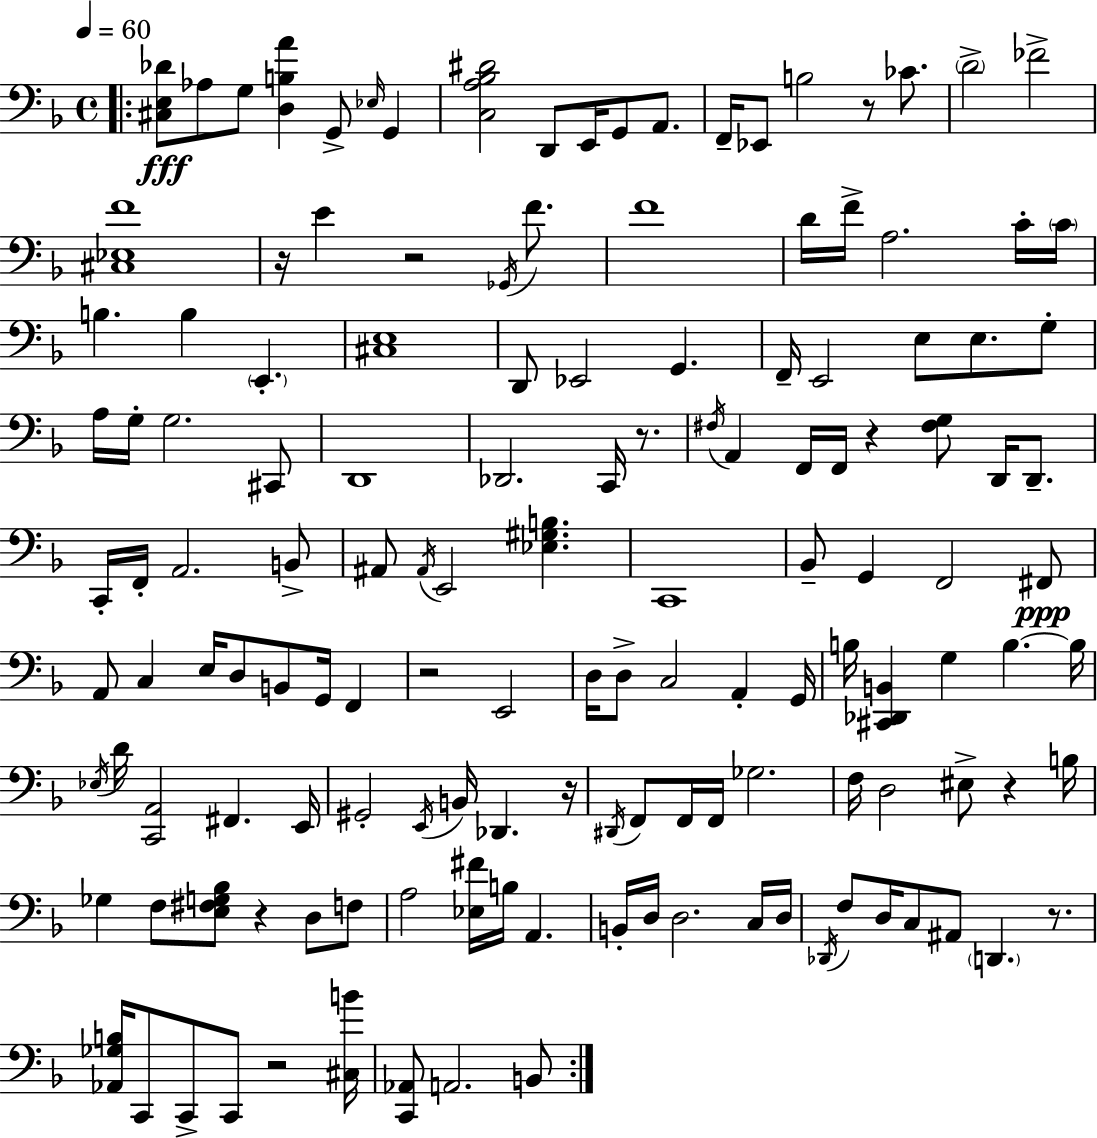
[C#3,E3,Db4]/e Ab3/e G3/e [D3,B3,A4]/q G2/e {Eb3/s} G2/q [C3,A3,Bb3,D#4]/h D2/e E2/s G2/e A2/e. F2/s Eb2/e B3/h R/e Cb4/e. D4/h Fb4/h [C#3,Eb3,F4]/w R/s E4/q R/h {Gb2/s} F4/e. F4/w D4/s F4/s A3/h. C4/s C4/s B3/q. B3/q E2/q. [C#3,E3]/w D2/e Eb2/h G2/q. F2/s E2/h E3/e E3/e. G3/e A3/s G3/s G3/h. C#2/e D2/w Db2/h. C2/s R/e. {F#3/s} A2/q F2/s F2/s R/q [F#3,G3]/e D2/s D2/e. C2/s F2/s A2/h. B2/e A#2/e {A#2/s} E2/h [Eb3,G#3,B3]/q. C2/w Bb2/e G2/q F2/h F#2/e A2/e C3/q E3/s D3/e B2/e G2/s F2/q R/h E2/h D3/s D3/e C3/h A2/q G2/s B3/s [C#2,Db2,B2]/q G3/q B3/q. B3/s {Eb3/s} D4/s [C2,A2]/h F#2/q. E2/s G#2/h {E2/s} B2/s Db2/q. R/s {D#2/s} F2/e F2/s F2/s Gb3/h. F3/s D3/h E#3/e R/q B3/s Gb3/q F3/e [E3,F#3,G3,Bb3]/e R/q D3/e F3/e A3/h [Eb3,F#4]/s B3/s A2/q. B2/s D3/s D3/h. C3/s D3/s {Db2/s} F3/e D3/s C3/e A#2/e D2/q. R/e. [Ab2,Gb3,B3]/s C2/e C2/e C2/e R/h [C#3,B4]/s [C2,Ab2]/e A2/h. B2/e